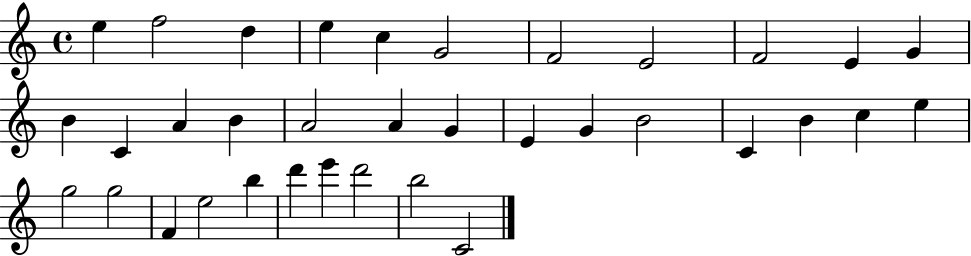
{
  \clef treble
  \time 4/4
  \defaultTimeSignature
  \key c \major
  e''4 f''2 d''4 | e''4 c''4 g'2 | f'2 e'2 | f'2 e'4 g'4 | \break b'4 c'4 a'4 b'4 | a'2 a'4 g'4 | e'4 g'4 b'2 | c'4 b'4 c''4 e''4 | \break g''2 g''2 | f'4 e''2 b''4 | d'''4 e'''4 d'''2 | b''2 c'2 | \break \bar "|."
}